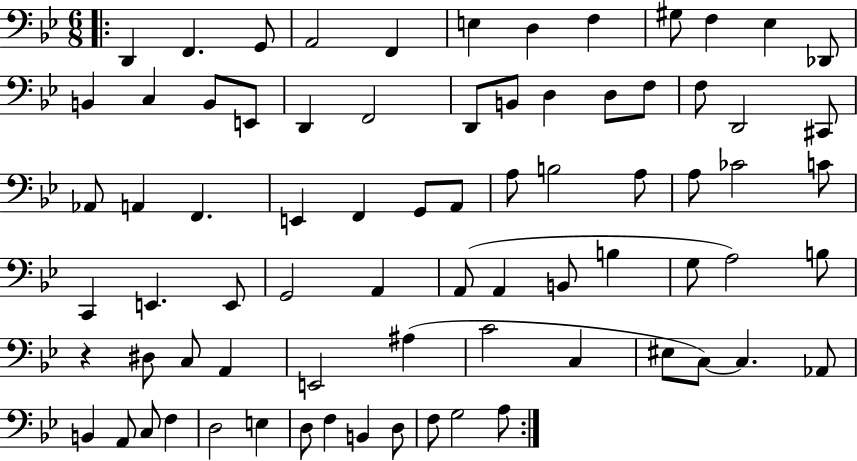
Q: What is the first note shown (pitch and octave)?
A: D2